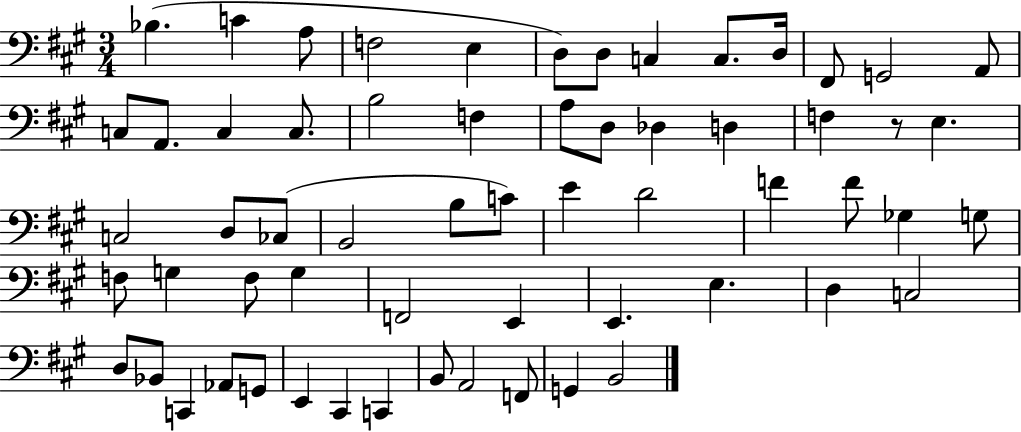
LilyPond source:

{
  \clef bass
  \numericTimeSignature
  \time 3/4
  \key a \major
  bes4.( c'4 a8 | f2 e4 | d8) d8 c4 c8. d16 | fis,8 g,2 a,8 | \break c8 a,8. c4 c8. | b2 f4 | a8 d8 des4 d4 | f4 r8 e4. | \break c2 d8 ces8( | b,2 b8 c'8) | e'4 d'2 | f'4 f'8 ges4 g8 | \break f8 g4 f8 g4 | f,2 e,4 | e,4. e4. | d4 c2 | \break d8 bes,8 c,4 aes,8 g,8 | e,4 cis,4 c,4 | b,8 a,2 f,8 | g,4 b,2 | \break \bar "|."
}